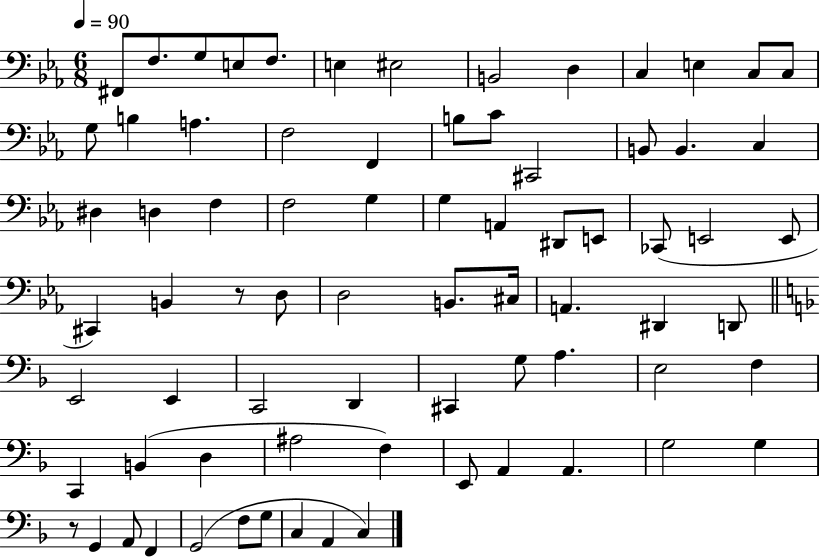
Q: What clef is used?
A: bass